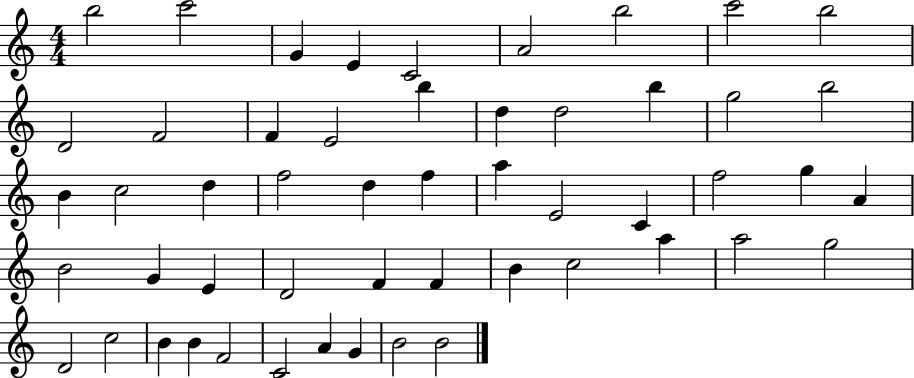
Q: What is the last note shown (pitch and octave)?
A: B4